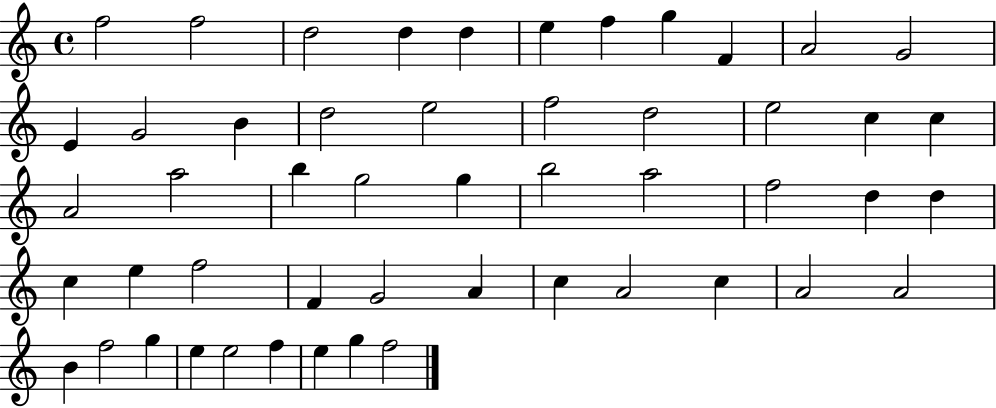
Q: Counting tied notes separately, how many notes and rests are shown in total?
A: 51